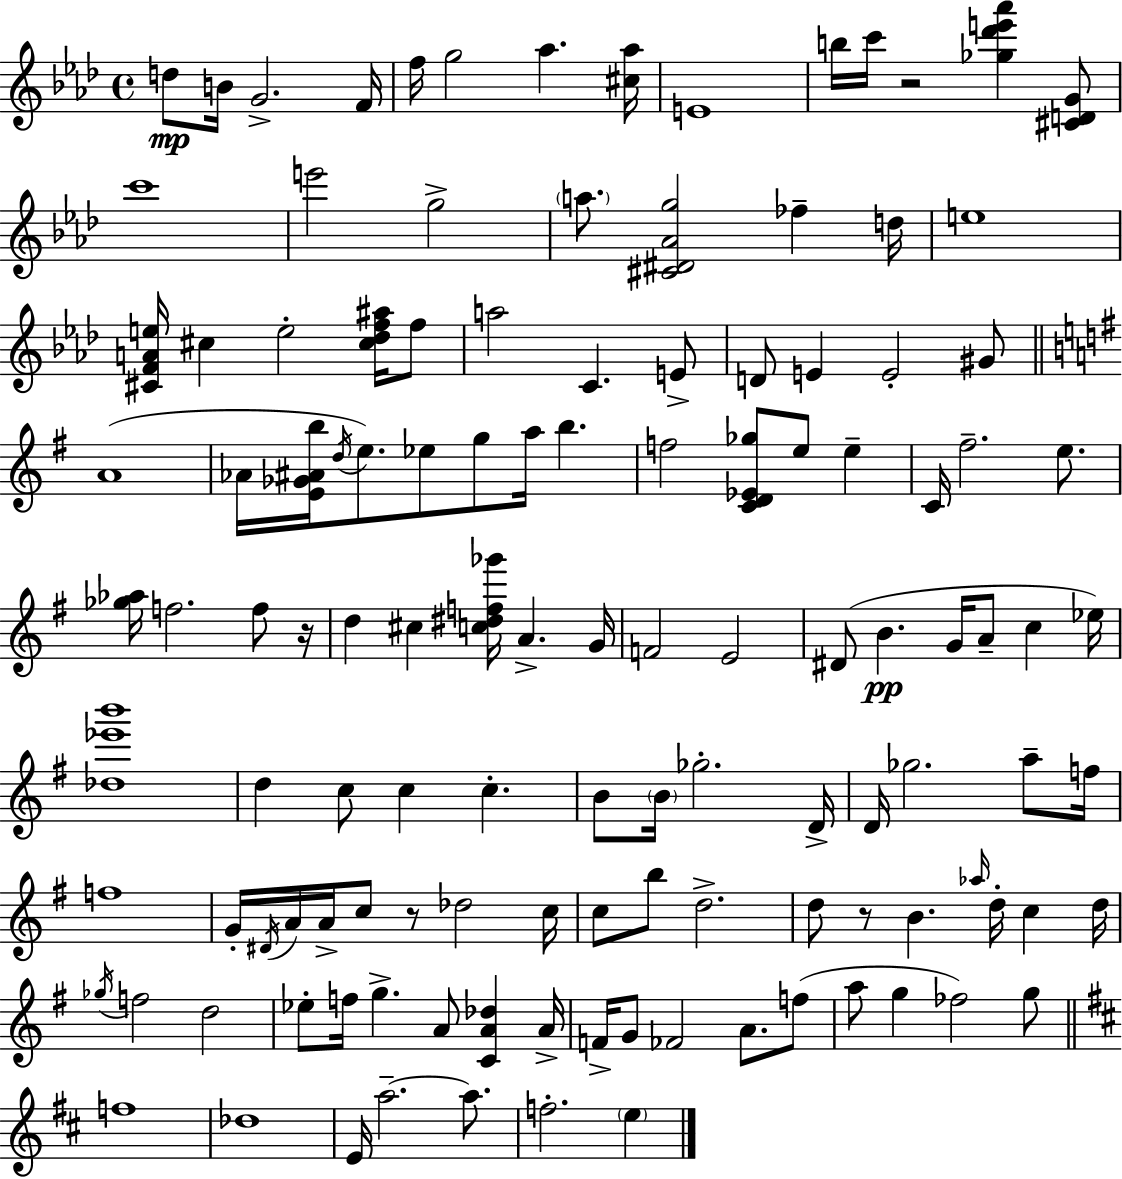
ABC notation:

X:1
T:
M:C
L:1/8
K:Fm
!mp!=d =B/2 !accent!G6 F/2 | f/2 g4 a3 [^ca]/2 | =E8 | =b/2 c'/2 z4 [_gd'=e'a']2 [^C=D=G] |
c'8 | =e'4 !accent!g4 | =a3/2 [^C^D_Ag]4 !tenuto!_f2 =d/2 | =e8 |
[^CF=A=e]/2 ^c2 .=e4 [^cdf^a]/2 f | =a4 C3 !accent!=E | =D =E2 .=E4 ^G ||
K:G
(A8 | _A/2 [E_G^Ab]/2 {/d/2} e3/2) _e =g =a/2 b3 | =f4 [CD_E_g] =e !tenuto!=e2 | C/2 !tenuto!f6 e3/2 |
[_g_a]/2 =f6 =f z/2 | d2 ^c2 [=c^d=f_g']/2 !accent!A3 =G/2 | =F4 E4 | (^D !pp!B3 G/2 !tenuto!A c2 _e/2) |
[_d_e'b']8 | d2 c c2 .c3 | B B/2 ._g6 !accent!D/2 | D/2 _g6 !tenuto!a =f/2 |
=f8 | .G/2 {/^D/2} A/2 !accent!A/2 c z _d4 c/2 | c b !accent!d6 | d z B3 {_a/2} .d/2 c2 d/2 |
{/_g/2} =f4 d4 | ._e =f/2 !accent!g3 A [CA_d]2 !accent!A/2 | !accent!=F/2 G _F4 A3/2 (=f | a g2 _f4) g ||
K:D
=f8 | _d8 | E/2 !tenuto!a6- a3/2 | .=f6 e2 |]